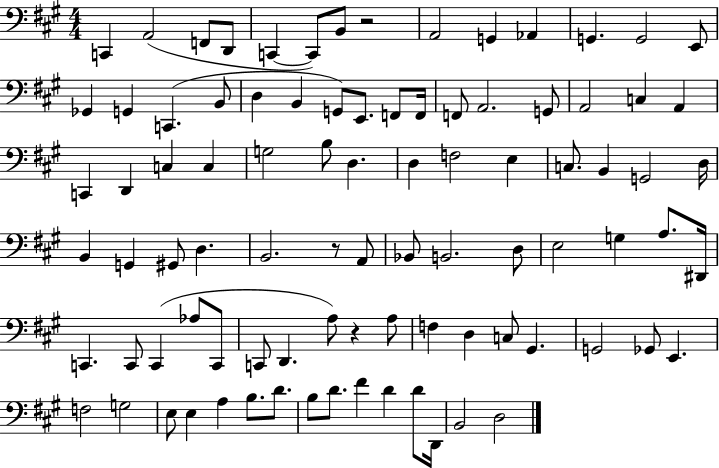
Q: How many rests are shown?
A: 3